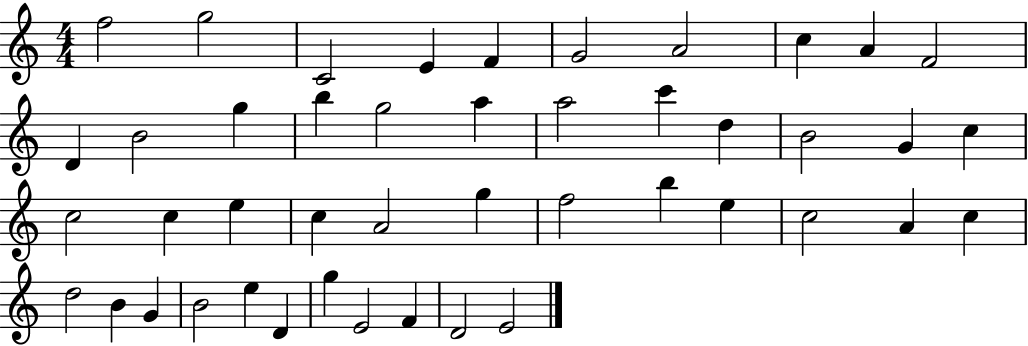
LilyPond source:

{
  \clef treble
  \numericTimeSignature
  \time 4/4
  \key c \major
  f''2 g''2 | c'2 e'4 f'4 | g'2 a'2 | c''4 a'4 f'2 | \break d'4 b'2 g''4 | b''4 g''2 a''4 | a''2 c'''4 d''4 | b'2 g'4 c''4 | \break c''2 c''4 e''4 | c''4 a'2 g''4 | f''2 b''4 e''4 | c''2 a'4 c''4 | \break d''2 b'4 g'4 | b'2 e''4 d'4 | g''4 e'2 f'4 | d'2 e'2 | \break \bar "|."
}